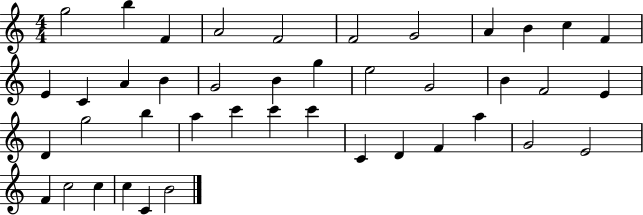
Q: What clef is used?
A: treble